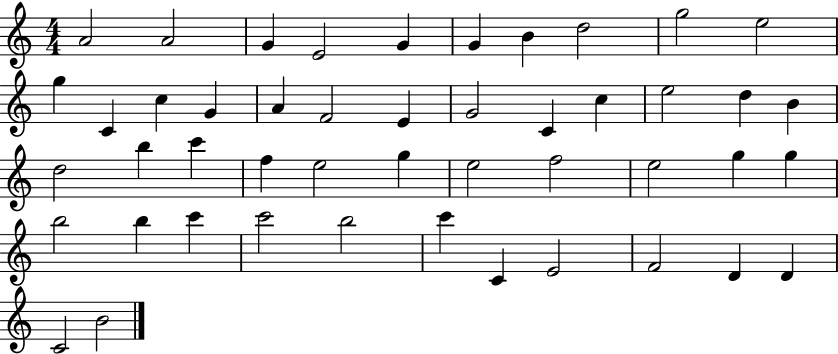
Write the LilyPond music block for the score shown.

{
  \clef treble
  \numericTimeSignature
  \time 4/4
  \key c \major
  a'2 a'2 | g'4 e'2 g'4 | g'4 b'4 d''2 | g''2 e''2 | \break g''4 c'4 c''4 g'4 | a'4 f'2 e'4 | g'2 c'4 c''4 | e''2 d''4 b'4 | \break d''2 b''4 c'''4 | f''4 e''2 g''4 | e''2 f''2 | e''2 g''4 g''4 | \break b''2 b''4 c'''4 | c'''2 b''2 | c'''4 c'4 e'2 | f'2 d'4 d'4 | \break c'2 b'2 | \bar "|."
}